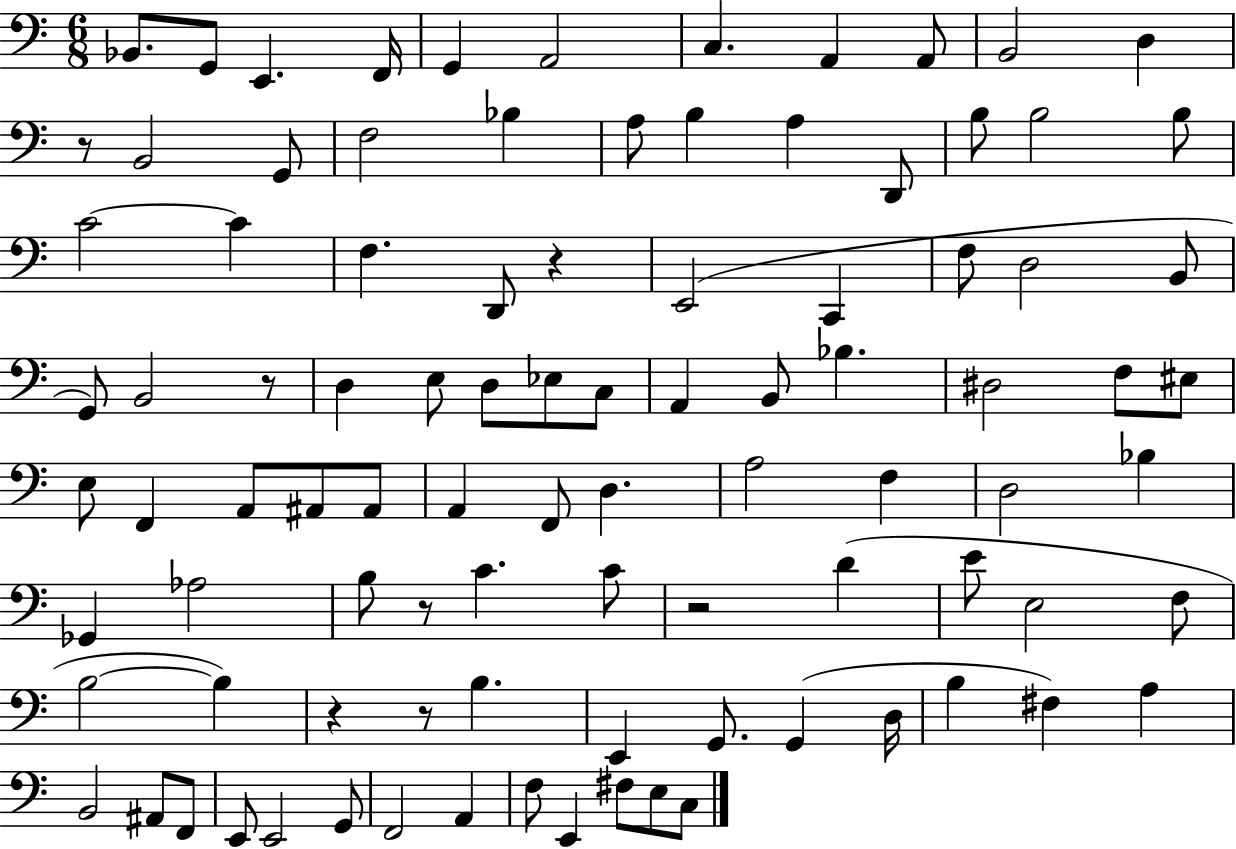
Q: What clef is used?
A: bass